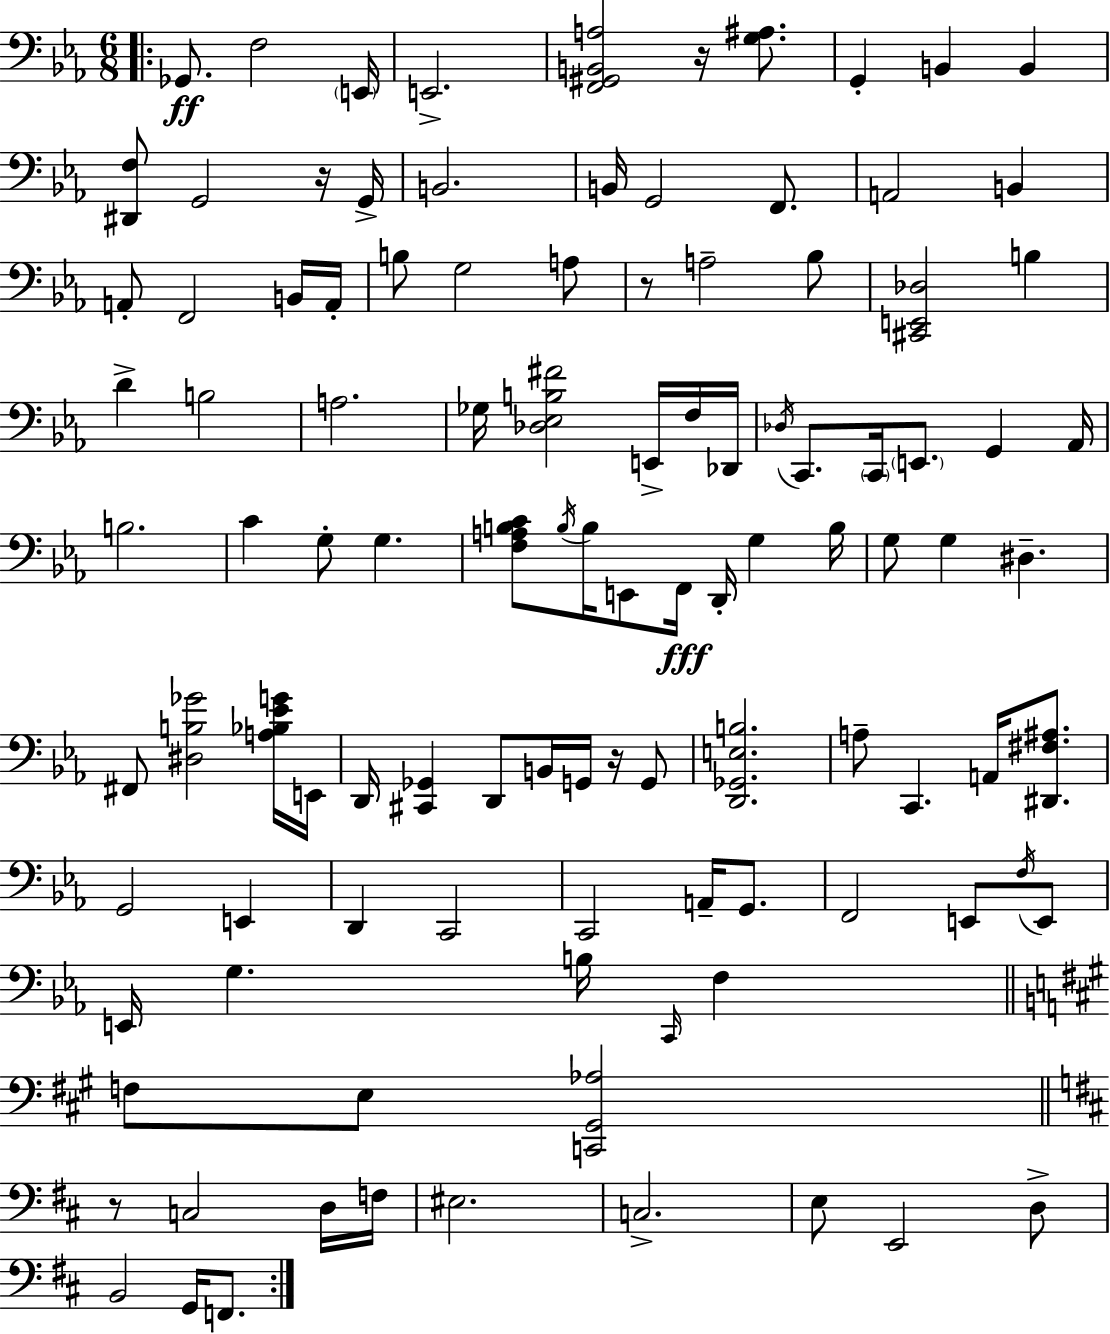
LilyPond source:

{
  \clef bass
  \numericTimeSignature
  \time 6/8
  \key ees \major
  \repeat volta 2 { \bar ".|:" ges,8.\ff f2 \parenthesize e,16 | e,2.-> | <f, gis, b, a>2 r16 <g ais>8. | g,4-. b,4 b,4 | \break <dis, f>8 g,2 r16 g,16-> | b,2. | b,16 g,2 f,8. | a,2 b,4 | \break a,8-. f,2 b,16 a,16-. | b8 g2 a8 | r8 a2-- bes8 | <cis, e, des>2 b4 | \break d'4-> b2 | a2. | ges16 <des ees b fis'>2 e,16-> f16 des,16 | \acciaccatura { des16 } c,8. \parenthesize c,16 \parenthesize e,8. g,4 aes,16 | \break b2. | c'4 g8-. g4. | <f a b c'>8 \acciaccatura { b16 } b16 e,8 f,16\fff d,16-. g4 b16 | g8 g4 dis4.-- | \break fis,8 <dis b ges'>2 <a bes ees' g'>16 e,16 | d,16 <cis, ges,>4 d,8 b,16 g,16 r16 g,8 | <d, ges, e b>2. | a8-- c,4. a,16 <dis, fis ais>8. | \break g,2 e,4 | d,4 c,2 | c,2 a,16-- g,8. | f,2 e,8 \acciaccatura { f16 } e,8 | \break e,16 g4. b16 \grace { c,16 } f4 | \bar "||" \break \key a \major f8 e8 <c, gis, aes>2 | \bar "||" \break \key b \minor r8 c2 d16 f16 | eis2. | c2.-> | e8 e,2 d8-> | \break b,2 g,16 f,8. | }
}